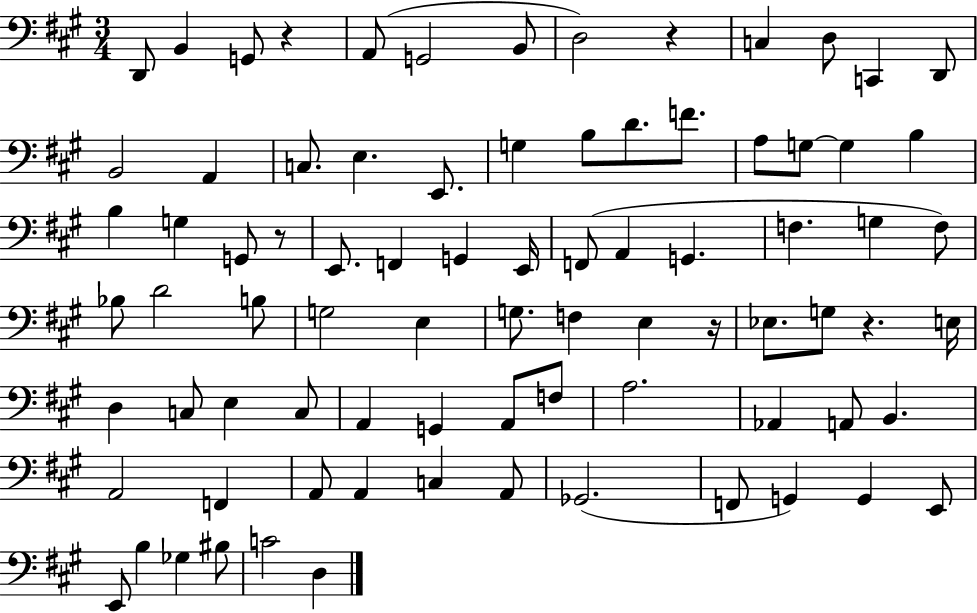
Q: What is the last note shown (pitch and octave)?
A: D3